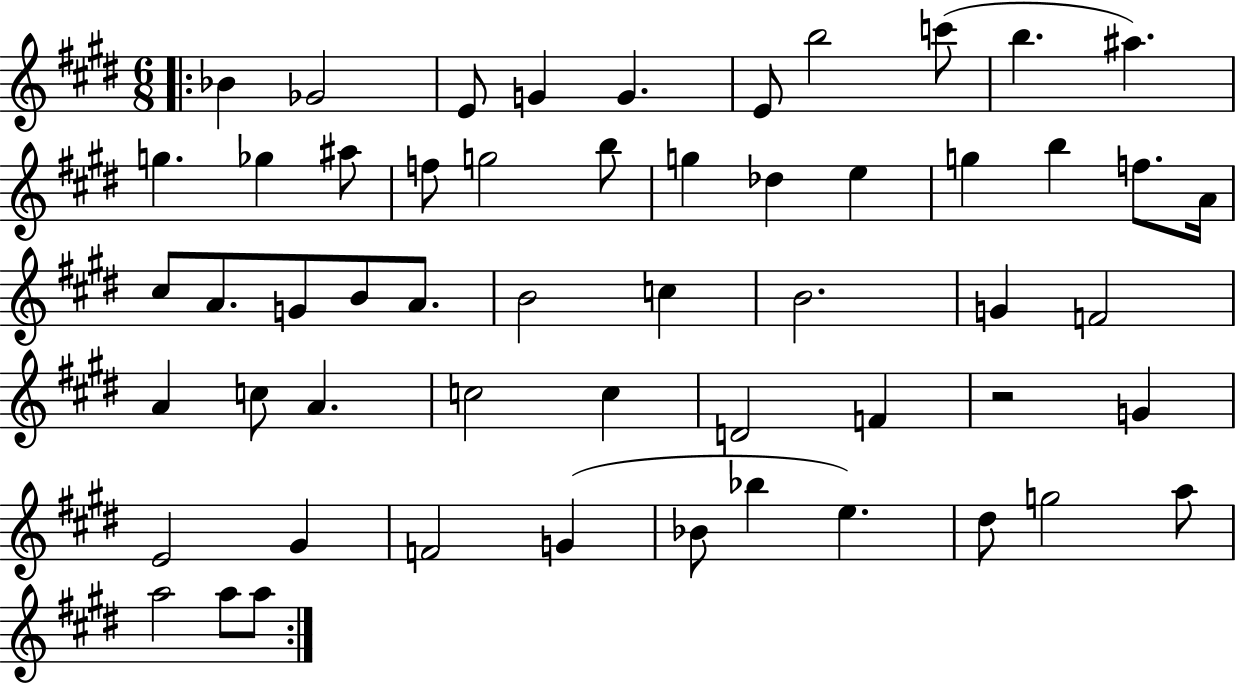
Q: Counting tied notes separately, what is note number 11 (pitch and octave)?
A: G5